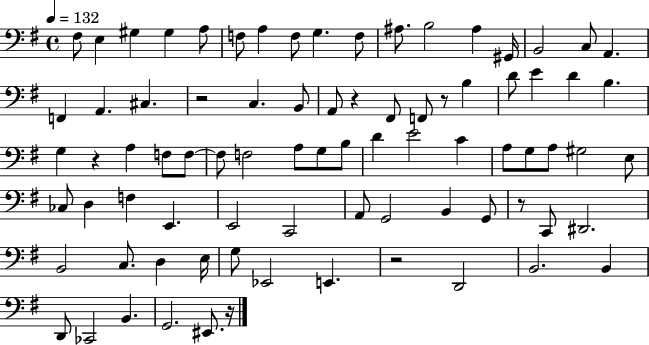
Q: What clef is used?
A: bass